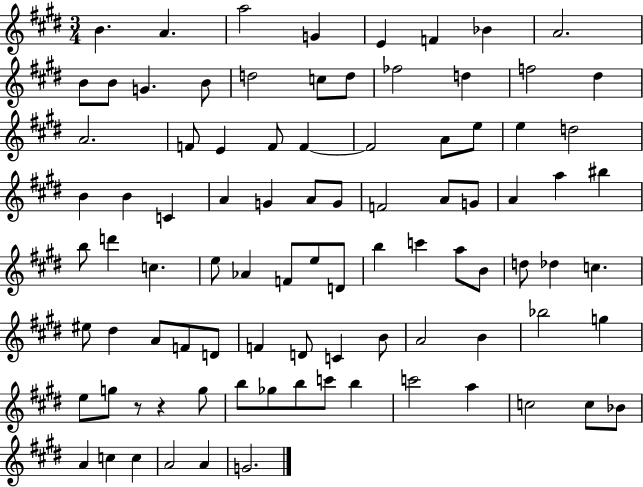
{
  \clef treble
  \numericTimeSignature
  \time 3/4
  \key e \major
  b'4. a'4. | a''2 g'4 | e'4 f'4 bes'4 | a'2. | \break b'8 b'8 g'4. b'8 | d''2 c''8 d''8 | fes''2 d''4 | f''2 dis''4 | \break a'2. | f'8 e'4 f'8 f'4~ | f'2 a'8 e''8 | e''4 d''2 | \break b'4 b'4 c'4 | a'4 g'4 a'8 g'8 | f'2 a'8 g'8 | a'4 a''4 bis''4 | \break b''8 d'''4 c''4. | e''8 aes'4 f'8 e''8 d'8 | b''4 c'''4 a''8 b'8 | d''8 des''4 c''4. | \break eis''8 dis''4 a'8 f'8 d'8 | f'4 d'8 c'4 b'8 | a'2 b'4 | bes''2 g''4 | \break e''8 g''8 r8 r4 g''8 | b''8 ges''8 b''8 c'''8 b''4 | c'''2 a''4 | c''2 c''8 bes'8 | \break a'4 c''4 c''4 | a'2 a'4 | g'2. | \bar "|."
}